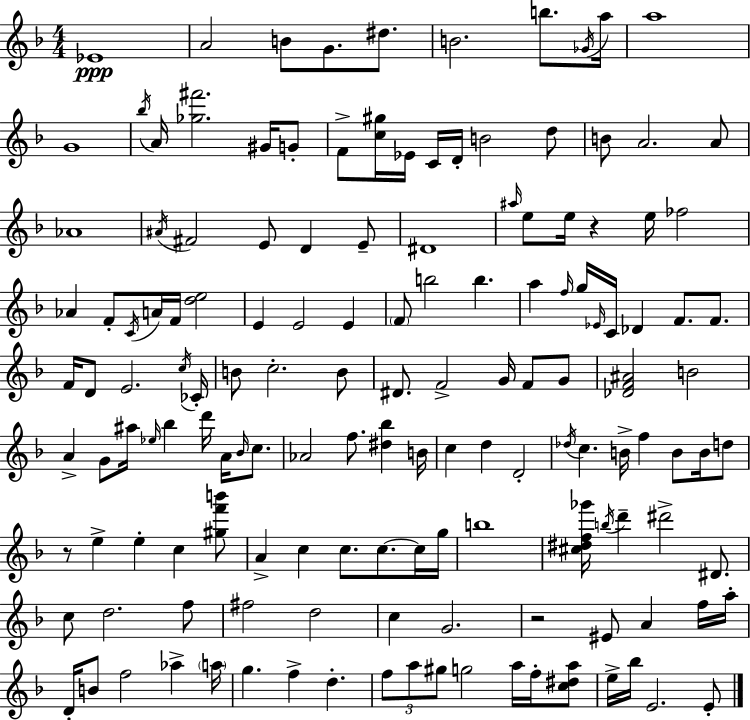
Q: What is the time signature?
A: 4/4